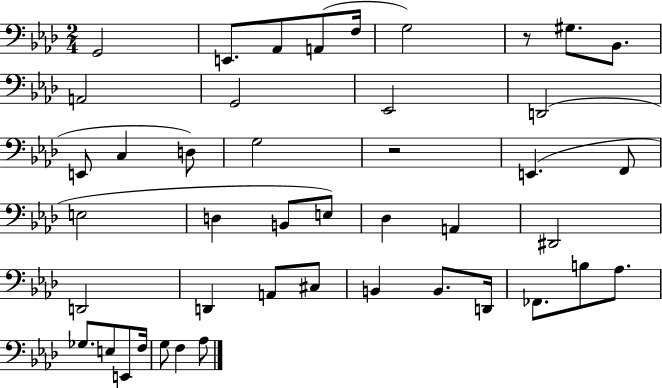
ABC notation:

X:1
T:
M:2/4
L:1/8
K:Ab clef=bass
G,,4 | =E,,3/2 A,, (=A,, F,/2 | G,4) | z ^G,3/2 B,,3/2 |
=A,,4 | G,,4 | E,,4 | (=D,,4 |
=E,, C,2 =D,) | G,4 | z4 | (=E,,3 F,, |
=E,4 | =D,2 =B,, =E,) | D,2 =A,,2 | ^D,,4 |
=D,,4 | =D,,2 =A,, ^C, | =B,,2 =B,,3/2 =D,,/2 | _F,,3/2 =B, A,3/2 |
_G,3/2 =E, =E,, F,/2 | G, F,2 A, |]